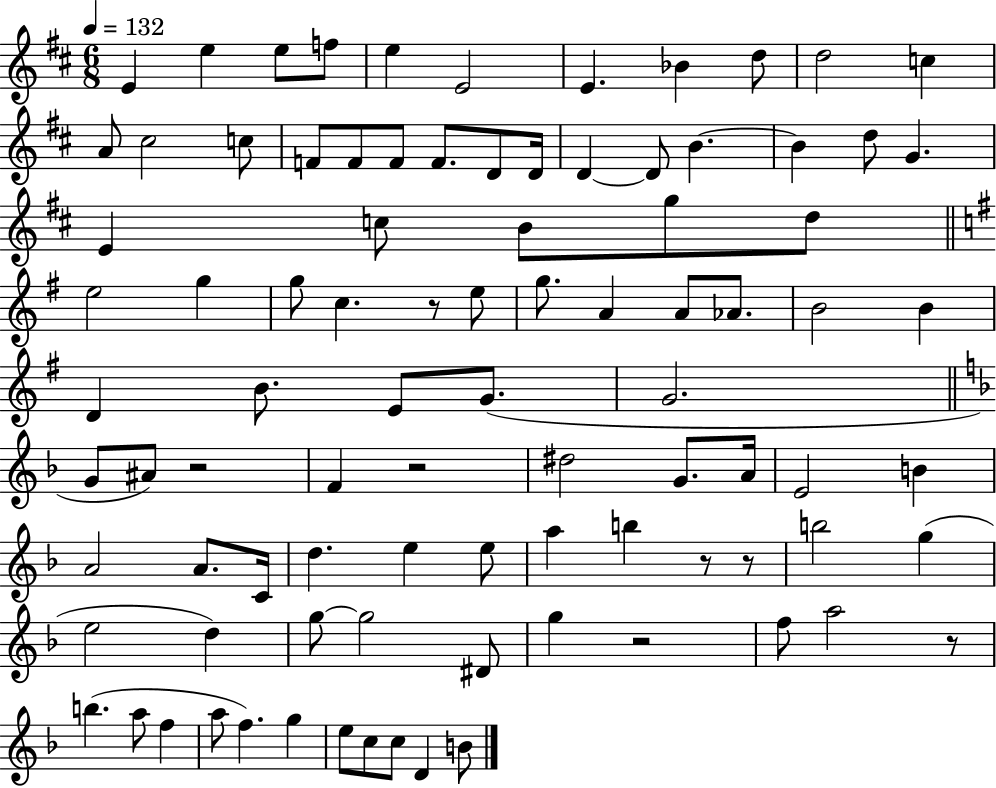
E4/q E5/q E5/e F5/e E5/q E4/h E4/q. Bb4/q D5/e D5/h C5/q A4/e C#5/h C5/e F4/e F4/e F4/e F4/e. D4/e D4/s D4/q D4/e B4/q. B4/q D5/e G4/q. E4/q C5/e B4/e G5/e D5/e E5/h G5/q G5/e C5/q. R/e E5/e G5/e. A4/q A4/e Ab4/e. B4/h B4/q D4/q B4/e. E4/e G4/e. G4/h. G4/e A#4/e R/h F4/q R/h D#5/h G4/e. A4/s E4/h B4/q A4/h A4/e. C4/s D5/q. E5/q E5/e A5/q B5/q R/e R/e B5/h G5/q E5/h D5/q G5/e G5/h D#4/e G5/q R/h F5/e A5/h R/e B5/q. A5/e F5/q A5/e F5/q. G5/q E5/e C5/e C5/e D4/q B4/e